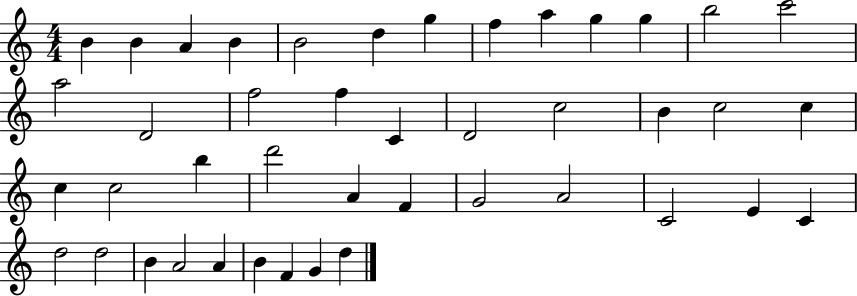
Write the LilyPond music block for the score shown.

{
  \clef treble
  \numericTimeSignature
  \time 4/4
  \key c \major
  b'4 b'4 a'4 b'4 | b'2 d''4 g''4 | f''4 a''4 g''4 g''4 | b''2 c'''2 | \break a''2 d'2 | f''2 f''4 c'4 | d'2 c''2 | b'4 c''2 c''4 | \break c''4 c''2 b''4 | d'''2 a'4 f'4 | g'2 a'2 | c'2 e'4 c'4 | \break d''2 d''2 | b'4 a'2 a'4 | b'4 f'4 g'4 d''4 | \bar "|."
}